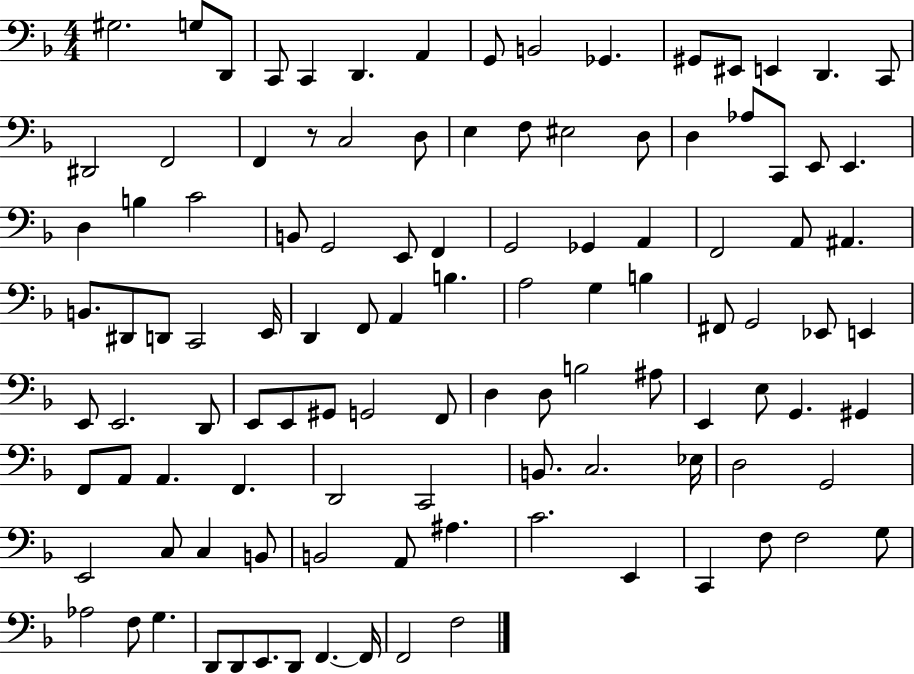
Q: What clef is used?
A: bass